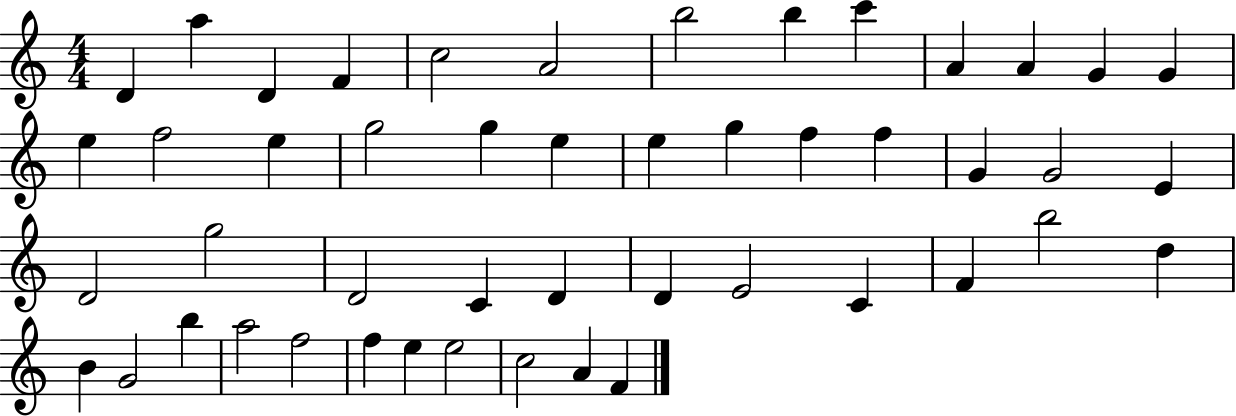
{
  \clef treble
  \numericTimeSignature
  \time 4/4
  \key c \major
  d'4 a''4 d'4 f'4 | c''2 a'2 | b''2 b''4 c'''4 | a'4 a'4 g'4 g'4 | \break e''4 f''2 e''4 | g''2 g''4 e''4 | e''4 g''4 f''4 f''4 | g'4 g'2 e'4 | \break d'2 g''2 | d'2 c'4 d'4 | d'4 e'2 c'4 | f'4 b''2 d''4 | \break b'4 g'2 b''4 | a''2 f''2 | f''4 e''4 e''2 | c''2 a'4 f'4 | \break \bar "|."
}